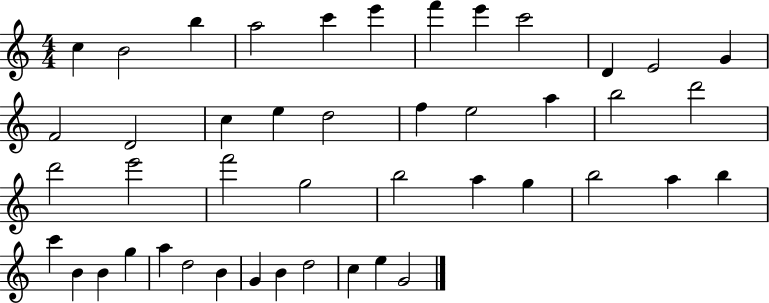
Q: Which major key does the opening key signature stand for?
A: C major